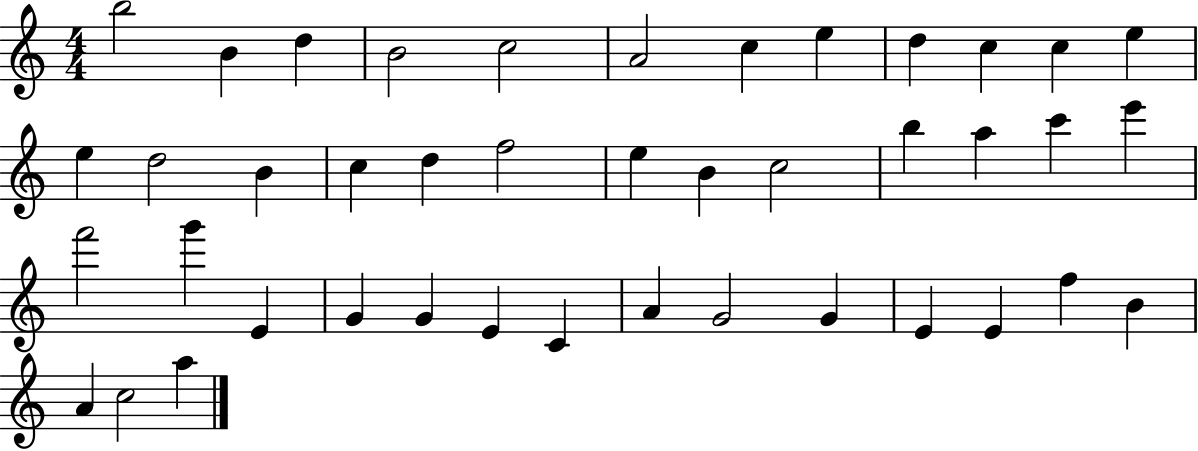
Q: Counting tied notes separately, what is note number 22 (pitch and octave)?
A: B5